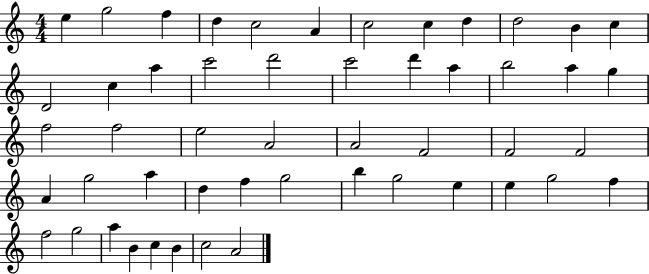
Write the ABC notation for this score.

X:1
T:
M:4/4
L:1/8
K:C
e2 g4 f2 | d2 c4 A2 | c4 c2 d2 | d4 B2 c2 |
D4 c2 a2 | c'4 d'4 | c'4 d'2 a2 | b4 a2 g2 |
f4 f4 | e4 A4 | A4 F4 | F4 F4 |
A2 g4 a2 | d2 f2 g4 | b2 g4 e2 | e2 g4 f2 |
f4 g4 | a2 B2 c2 B2 | c4 A4 |]